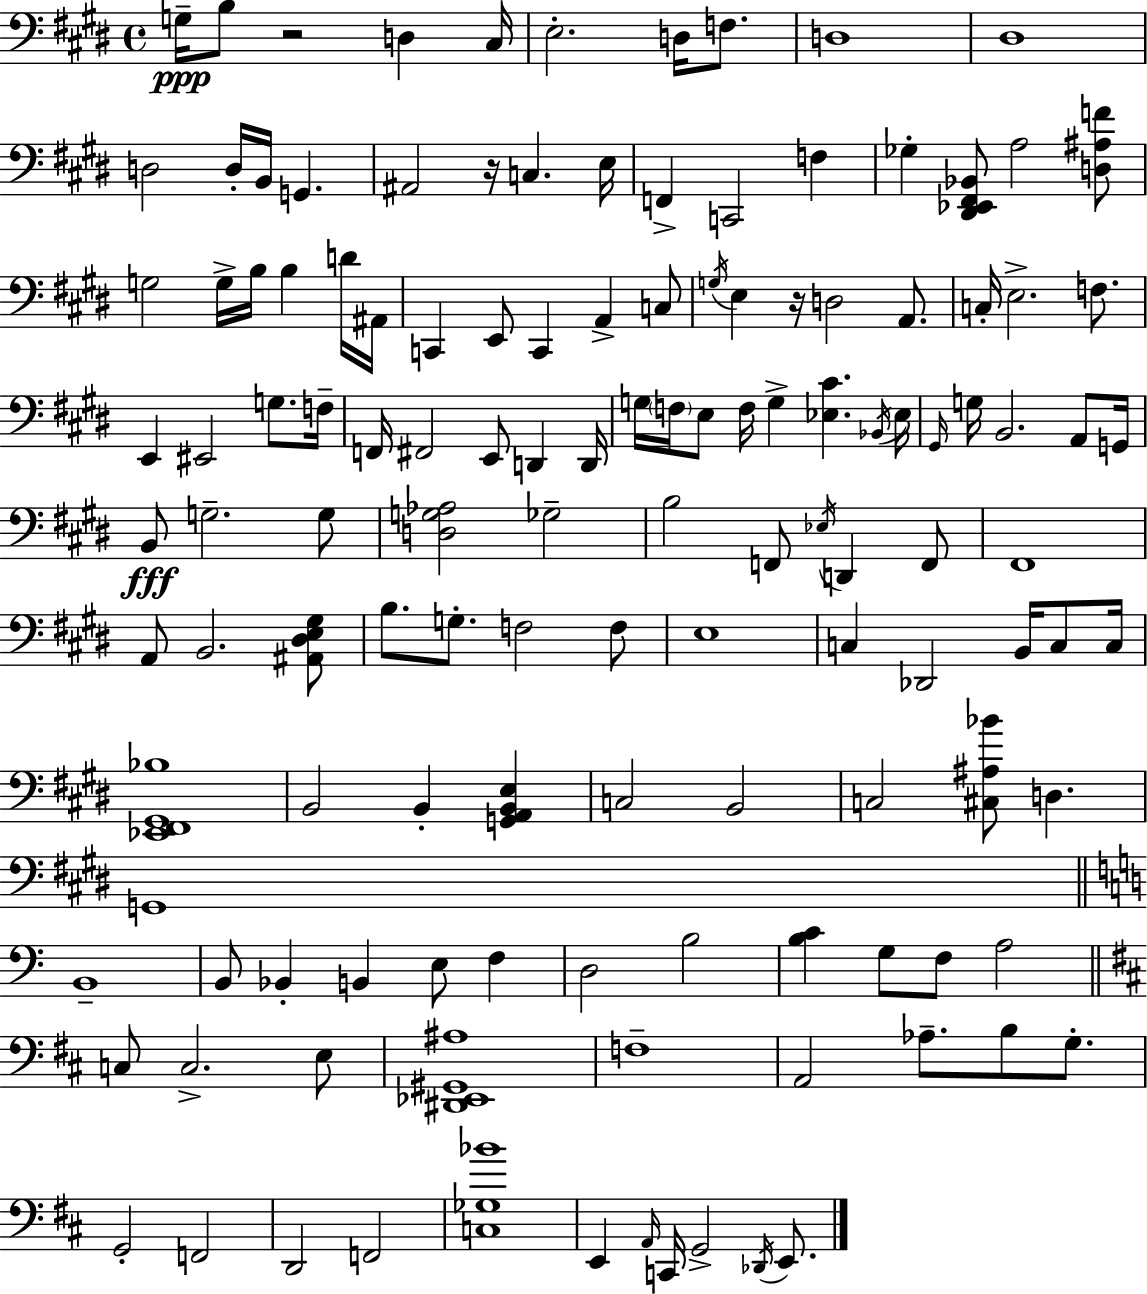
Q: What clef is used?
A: bass